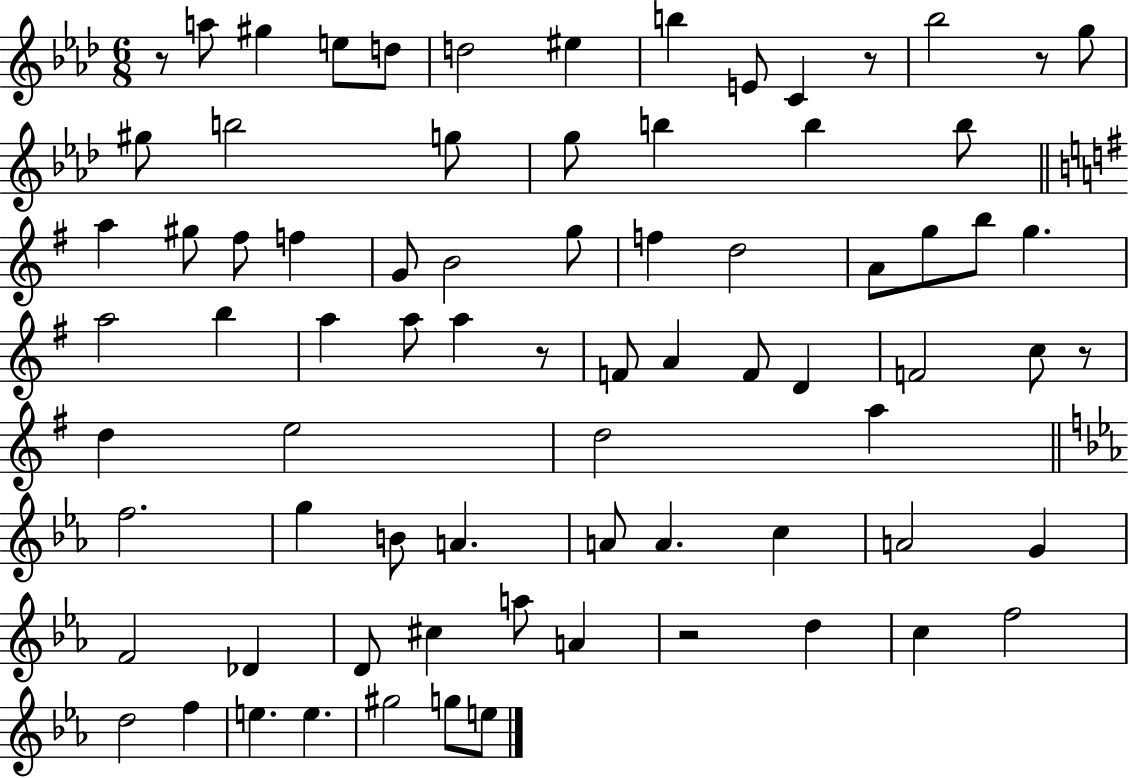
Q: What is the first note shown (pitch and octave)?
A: A5